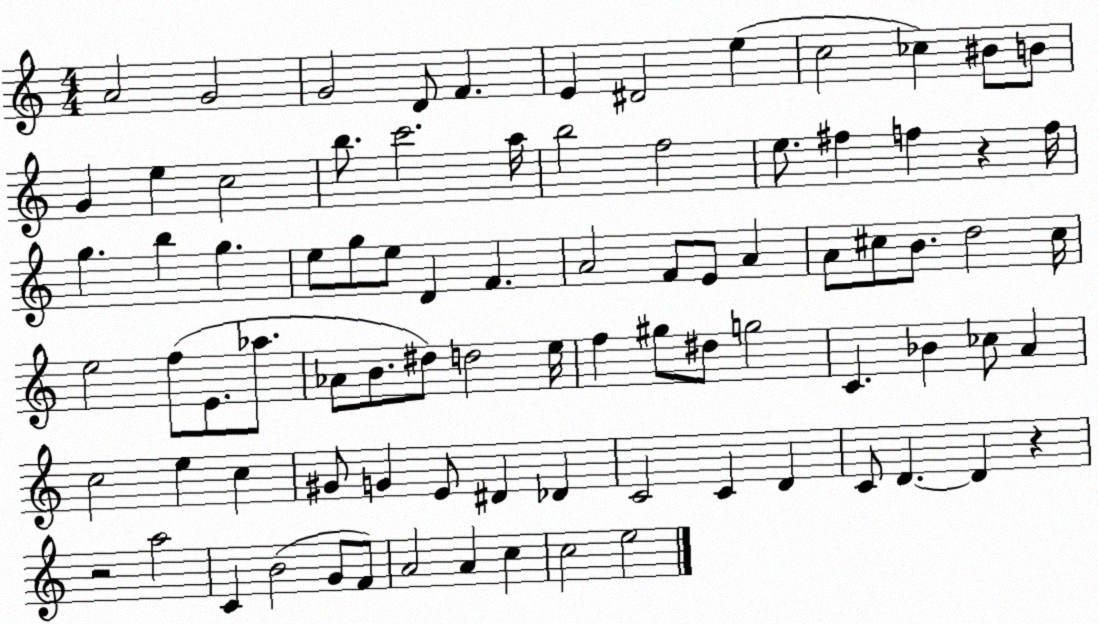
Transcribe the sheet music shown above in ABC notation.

X:1
T:
M:4/4
L:1/8
K:C
A4 G4 | G4 D F3 | E2 ^D4 (e2 | c4 _c2) ^B =B |
G2 e2 c4 | b3/2 c'6 a/2 | b4 f4 | e3/2 ^f2 =f2 z2 =f/2 |
g3 b2 g3 | e g e D2 F3 | A4 F E A2 | A ^c B3/2 d4 ^c/2 |
e4 (f E3/2 _a3/2 | _A B3/2 ^d) =d4 e/2 | f2 ^g ^d =g4 | C3 _B2 _c A2 |
c4 e2 c2 | ^G =G2 E ^D2 _D2 | C4 C2 D2 | C D3- D2 z2 |
z4 a4 | C2 (B4 G F) | A4 A2 c2 | c4 e4 |]